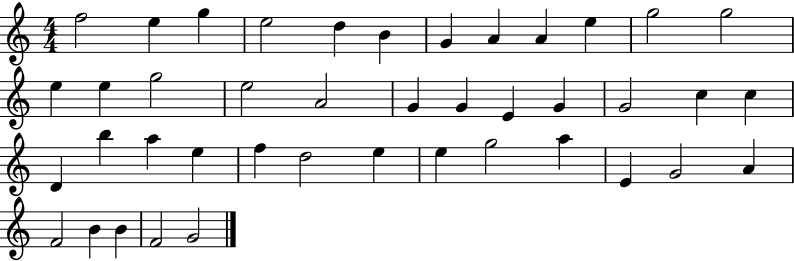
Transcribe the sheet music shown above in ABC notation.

X:1
T:
M:4/4
L:1/8
K:C
f4 e2 g2 | e4 d2 B2 | G2 A2 A2 e2 | g4 g4 |
e2 e2 g4 | e4 A4 | G2 G2 E2 G2 | G4 c2 c2 |
D2 b2 a2 e2 | f2 d4 e2 | e2 g4 a2 | E2 G4 A2 |
F4 B2 B2 | F4 G4 |]